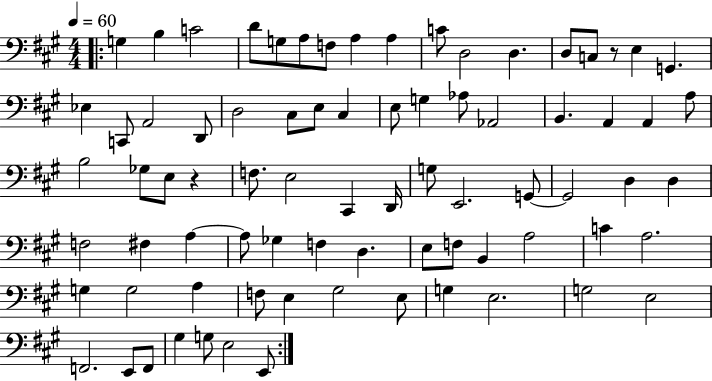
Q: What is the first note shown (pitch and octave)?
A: G3